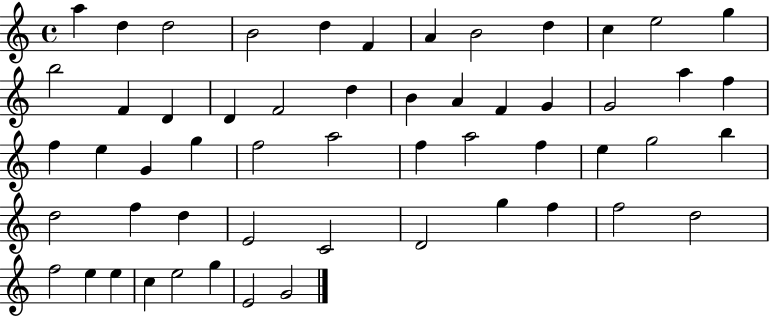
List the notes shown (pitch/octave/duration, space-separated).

A5/q D5/q D5/h B4/h D5/q F4/q A4/q B4/h D5/q C5/q E5/h G5/q B5/h F4/q D4/q D4/q F4/h D5/q B4/q A4/q F4/q G4/q G4/h A5/q F5/q F5/q E5/q G4/q G5/q F5/h A5/h F5/q A5/h F5/q E5/q G5/h B5/q D5/h F5/q D5/q E4/h C4/h D4/h G5/q F5/q F5/h D5/h F5/h E5/q E5/q C5/q E5/h G5/q E4/h G4/h